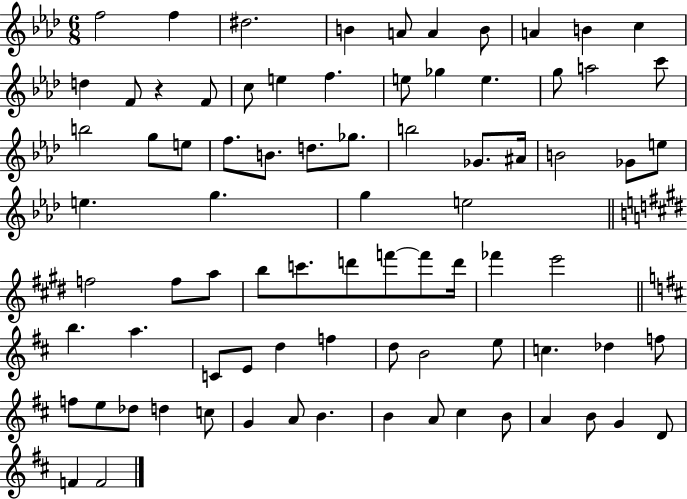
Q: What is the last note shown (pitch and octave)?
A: F4